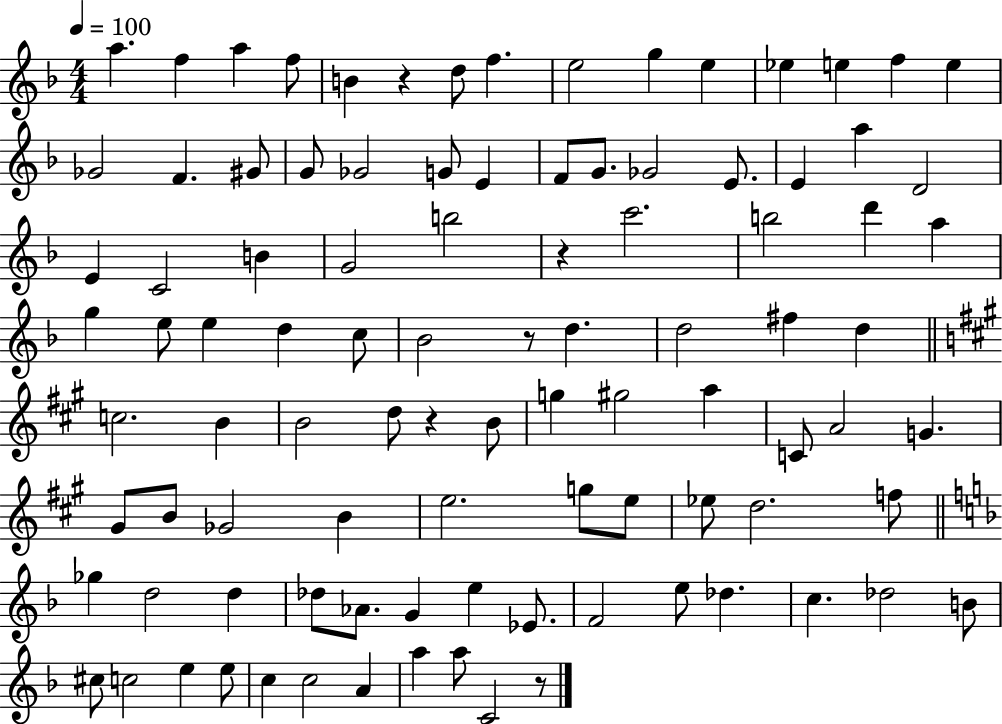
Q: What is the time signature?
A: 4/4